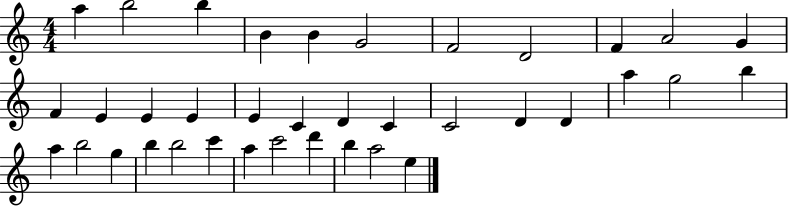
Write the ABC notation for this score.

X:1
T:
M:4/4
L:1/8
K:C
a2 b4 b2 | B2 B2 G4 | F4 D4 | F2 A4 G2 |
F2 E2 E2 E2 | E2 C2 D2 C2 | C4 D2 D2 | a2 g4 b2 |
a2 b4 g2 | b2 b4 c'2 | a2 c'4 d'2 | b2 a4 e2 |]